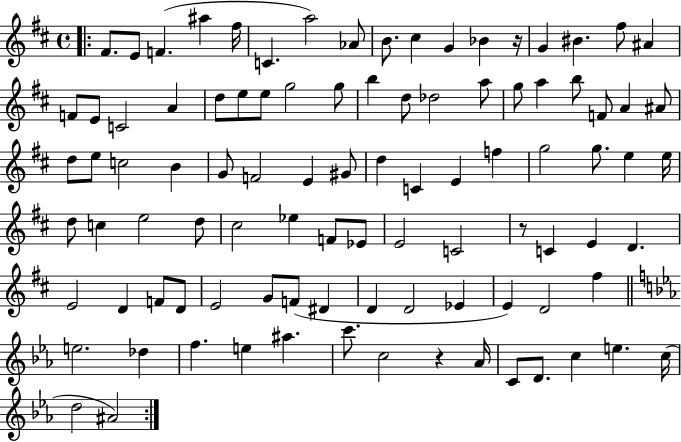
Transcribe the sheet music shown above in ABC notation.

X:1
T:
M:C
L:1/8
K:D
|: F3/2 E (=F3 ^a2 ^f/2 | =C3 a4) _A | B3/2 c2 G2 _B2 z/2 | G2 ^B3 f ^A2 |
=F E =C4 A2 | d e e g4 g | b2 d _d4 a | g a2 b =F A2 ^A |
d e =c4 B2 | G =F4 E2 ^G | d2 =C2 E2 =f2 | g4 g3/2 e2 e/2 |
d =c2 e4 d | c4 _e2 =F _E | E4 =C4 | z =C2 E2 D3 |
E4 D2 =F D | E4 G (=F ^D2 | D2 D4 _E2 | E2) D4 f2 ||
K:Eb
=e6 _d2 | f3 =e2 ^a3 | c'3/2 c4 z2 A/2 | C D3/2 c2 =e3 (c/2 |
d4 ^A4) :|